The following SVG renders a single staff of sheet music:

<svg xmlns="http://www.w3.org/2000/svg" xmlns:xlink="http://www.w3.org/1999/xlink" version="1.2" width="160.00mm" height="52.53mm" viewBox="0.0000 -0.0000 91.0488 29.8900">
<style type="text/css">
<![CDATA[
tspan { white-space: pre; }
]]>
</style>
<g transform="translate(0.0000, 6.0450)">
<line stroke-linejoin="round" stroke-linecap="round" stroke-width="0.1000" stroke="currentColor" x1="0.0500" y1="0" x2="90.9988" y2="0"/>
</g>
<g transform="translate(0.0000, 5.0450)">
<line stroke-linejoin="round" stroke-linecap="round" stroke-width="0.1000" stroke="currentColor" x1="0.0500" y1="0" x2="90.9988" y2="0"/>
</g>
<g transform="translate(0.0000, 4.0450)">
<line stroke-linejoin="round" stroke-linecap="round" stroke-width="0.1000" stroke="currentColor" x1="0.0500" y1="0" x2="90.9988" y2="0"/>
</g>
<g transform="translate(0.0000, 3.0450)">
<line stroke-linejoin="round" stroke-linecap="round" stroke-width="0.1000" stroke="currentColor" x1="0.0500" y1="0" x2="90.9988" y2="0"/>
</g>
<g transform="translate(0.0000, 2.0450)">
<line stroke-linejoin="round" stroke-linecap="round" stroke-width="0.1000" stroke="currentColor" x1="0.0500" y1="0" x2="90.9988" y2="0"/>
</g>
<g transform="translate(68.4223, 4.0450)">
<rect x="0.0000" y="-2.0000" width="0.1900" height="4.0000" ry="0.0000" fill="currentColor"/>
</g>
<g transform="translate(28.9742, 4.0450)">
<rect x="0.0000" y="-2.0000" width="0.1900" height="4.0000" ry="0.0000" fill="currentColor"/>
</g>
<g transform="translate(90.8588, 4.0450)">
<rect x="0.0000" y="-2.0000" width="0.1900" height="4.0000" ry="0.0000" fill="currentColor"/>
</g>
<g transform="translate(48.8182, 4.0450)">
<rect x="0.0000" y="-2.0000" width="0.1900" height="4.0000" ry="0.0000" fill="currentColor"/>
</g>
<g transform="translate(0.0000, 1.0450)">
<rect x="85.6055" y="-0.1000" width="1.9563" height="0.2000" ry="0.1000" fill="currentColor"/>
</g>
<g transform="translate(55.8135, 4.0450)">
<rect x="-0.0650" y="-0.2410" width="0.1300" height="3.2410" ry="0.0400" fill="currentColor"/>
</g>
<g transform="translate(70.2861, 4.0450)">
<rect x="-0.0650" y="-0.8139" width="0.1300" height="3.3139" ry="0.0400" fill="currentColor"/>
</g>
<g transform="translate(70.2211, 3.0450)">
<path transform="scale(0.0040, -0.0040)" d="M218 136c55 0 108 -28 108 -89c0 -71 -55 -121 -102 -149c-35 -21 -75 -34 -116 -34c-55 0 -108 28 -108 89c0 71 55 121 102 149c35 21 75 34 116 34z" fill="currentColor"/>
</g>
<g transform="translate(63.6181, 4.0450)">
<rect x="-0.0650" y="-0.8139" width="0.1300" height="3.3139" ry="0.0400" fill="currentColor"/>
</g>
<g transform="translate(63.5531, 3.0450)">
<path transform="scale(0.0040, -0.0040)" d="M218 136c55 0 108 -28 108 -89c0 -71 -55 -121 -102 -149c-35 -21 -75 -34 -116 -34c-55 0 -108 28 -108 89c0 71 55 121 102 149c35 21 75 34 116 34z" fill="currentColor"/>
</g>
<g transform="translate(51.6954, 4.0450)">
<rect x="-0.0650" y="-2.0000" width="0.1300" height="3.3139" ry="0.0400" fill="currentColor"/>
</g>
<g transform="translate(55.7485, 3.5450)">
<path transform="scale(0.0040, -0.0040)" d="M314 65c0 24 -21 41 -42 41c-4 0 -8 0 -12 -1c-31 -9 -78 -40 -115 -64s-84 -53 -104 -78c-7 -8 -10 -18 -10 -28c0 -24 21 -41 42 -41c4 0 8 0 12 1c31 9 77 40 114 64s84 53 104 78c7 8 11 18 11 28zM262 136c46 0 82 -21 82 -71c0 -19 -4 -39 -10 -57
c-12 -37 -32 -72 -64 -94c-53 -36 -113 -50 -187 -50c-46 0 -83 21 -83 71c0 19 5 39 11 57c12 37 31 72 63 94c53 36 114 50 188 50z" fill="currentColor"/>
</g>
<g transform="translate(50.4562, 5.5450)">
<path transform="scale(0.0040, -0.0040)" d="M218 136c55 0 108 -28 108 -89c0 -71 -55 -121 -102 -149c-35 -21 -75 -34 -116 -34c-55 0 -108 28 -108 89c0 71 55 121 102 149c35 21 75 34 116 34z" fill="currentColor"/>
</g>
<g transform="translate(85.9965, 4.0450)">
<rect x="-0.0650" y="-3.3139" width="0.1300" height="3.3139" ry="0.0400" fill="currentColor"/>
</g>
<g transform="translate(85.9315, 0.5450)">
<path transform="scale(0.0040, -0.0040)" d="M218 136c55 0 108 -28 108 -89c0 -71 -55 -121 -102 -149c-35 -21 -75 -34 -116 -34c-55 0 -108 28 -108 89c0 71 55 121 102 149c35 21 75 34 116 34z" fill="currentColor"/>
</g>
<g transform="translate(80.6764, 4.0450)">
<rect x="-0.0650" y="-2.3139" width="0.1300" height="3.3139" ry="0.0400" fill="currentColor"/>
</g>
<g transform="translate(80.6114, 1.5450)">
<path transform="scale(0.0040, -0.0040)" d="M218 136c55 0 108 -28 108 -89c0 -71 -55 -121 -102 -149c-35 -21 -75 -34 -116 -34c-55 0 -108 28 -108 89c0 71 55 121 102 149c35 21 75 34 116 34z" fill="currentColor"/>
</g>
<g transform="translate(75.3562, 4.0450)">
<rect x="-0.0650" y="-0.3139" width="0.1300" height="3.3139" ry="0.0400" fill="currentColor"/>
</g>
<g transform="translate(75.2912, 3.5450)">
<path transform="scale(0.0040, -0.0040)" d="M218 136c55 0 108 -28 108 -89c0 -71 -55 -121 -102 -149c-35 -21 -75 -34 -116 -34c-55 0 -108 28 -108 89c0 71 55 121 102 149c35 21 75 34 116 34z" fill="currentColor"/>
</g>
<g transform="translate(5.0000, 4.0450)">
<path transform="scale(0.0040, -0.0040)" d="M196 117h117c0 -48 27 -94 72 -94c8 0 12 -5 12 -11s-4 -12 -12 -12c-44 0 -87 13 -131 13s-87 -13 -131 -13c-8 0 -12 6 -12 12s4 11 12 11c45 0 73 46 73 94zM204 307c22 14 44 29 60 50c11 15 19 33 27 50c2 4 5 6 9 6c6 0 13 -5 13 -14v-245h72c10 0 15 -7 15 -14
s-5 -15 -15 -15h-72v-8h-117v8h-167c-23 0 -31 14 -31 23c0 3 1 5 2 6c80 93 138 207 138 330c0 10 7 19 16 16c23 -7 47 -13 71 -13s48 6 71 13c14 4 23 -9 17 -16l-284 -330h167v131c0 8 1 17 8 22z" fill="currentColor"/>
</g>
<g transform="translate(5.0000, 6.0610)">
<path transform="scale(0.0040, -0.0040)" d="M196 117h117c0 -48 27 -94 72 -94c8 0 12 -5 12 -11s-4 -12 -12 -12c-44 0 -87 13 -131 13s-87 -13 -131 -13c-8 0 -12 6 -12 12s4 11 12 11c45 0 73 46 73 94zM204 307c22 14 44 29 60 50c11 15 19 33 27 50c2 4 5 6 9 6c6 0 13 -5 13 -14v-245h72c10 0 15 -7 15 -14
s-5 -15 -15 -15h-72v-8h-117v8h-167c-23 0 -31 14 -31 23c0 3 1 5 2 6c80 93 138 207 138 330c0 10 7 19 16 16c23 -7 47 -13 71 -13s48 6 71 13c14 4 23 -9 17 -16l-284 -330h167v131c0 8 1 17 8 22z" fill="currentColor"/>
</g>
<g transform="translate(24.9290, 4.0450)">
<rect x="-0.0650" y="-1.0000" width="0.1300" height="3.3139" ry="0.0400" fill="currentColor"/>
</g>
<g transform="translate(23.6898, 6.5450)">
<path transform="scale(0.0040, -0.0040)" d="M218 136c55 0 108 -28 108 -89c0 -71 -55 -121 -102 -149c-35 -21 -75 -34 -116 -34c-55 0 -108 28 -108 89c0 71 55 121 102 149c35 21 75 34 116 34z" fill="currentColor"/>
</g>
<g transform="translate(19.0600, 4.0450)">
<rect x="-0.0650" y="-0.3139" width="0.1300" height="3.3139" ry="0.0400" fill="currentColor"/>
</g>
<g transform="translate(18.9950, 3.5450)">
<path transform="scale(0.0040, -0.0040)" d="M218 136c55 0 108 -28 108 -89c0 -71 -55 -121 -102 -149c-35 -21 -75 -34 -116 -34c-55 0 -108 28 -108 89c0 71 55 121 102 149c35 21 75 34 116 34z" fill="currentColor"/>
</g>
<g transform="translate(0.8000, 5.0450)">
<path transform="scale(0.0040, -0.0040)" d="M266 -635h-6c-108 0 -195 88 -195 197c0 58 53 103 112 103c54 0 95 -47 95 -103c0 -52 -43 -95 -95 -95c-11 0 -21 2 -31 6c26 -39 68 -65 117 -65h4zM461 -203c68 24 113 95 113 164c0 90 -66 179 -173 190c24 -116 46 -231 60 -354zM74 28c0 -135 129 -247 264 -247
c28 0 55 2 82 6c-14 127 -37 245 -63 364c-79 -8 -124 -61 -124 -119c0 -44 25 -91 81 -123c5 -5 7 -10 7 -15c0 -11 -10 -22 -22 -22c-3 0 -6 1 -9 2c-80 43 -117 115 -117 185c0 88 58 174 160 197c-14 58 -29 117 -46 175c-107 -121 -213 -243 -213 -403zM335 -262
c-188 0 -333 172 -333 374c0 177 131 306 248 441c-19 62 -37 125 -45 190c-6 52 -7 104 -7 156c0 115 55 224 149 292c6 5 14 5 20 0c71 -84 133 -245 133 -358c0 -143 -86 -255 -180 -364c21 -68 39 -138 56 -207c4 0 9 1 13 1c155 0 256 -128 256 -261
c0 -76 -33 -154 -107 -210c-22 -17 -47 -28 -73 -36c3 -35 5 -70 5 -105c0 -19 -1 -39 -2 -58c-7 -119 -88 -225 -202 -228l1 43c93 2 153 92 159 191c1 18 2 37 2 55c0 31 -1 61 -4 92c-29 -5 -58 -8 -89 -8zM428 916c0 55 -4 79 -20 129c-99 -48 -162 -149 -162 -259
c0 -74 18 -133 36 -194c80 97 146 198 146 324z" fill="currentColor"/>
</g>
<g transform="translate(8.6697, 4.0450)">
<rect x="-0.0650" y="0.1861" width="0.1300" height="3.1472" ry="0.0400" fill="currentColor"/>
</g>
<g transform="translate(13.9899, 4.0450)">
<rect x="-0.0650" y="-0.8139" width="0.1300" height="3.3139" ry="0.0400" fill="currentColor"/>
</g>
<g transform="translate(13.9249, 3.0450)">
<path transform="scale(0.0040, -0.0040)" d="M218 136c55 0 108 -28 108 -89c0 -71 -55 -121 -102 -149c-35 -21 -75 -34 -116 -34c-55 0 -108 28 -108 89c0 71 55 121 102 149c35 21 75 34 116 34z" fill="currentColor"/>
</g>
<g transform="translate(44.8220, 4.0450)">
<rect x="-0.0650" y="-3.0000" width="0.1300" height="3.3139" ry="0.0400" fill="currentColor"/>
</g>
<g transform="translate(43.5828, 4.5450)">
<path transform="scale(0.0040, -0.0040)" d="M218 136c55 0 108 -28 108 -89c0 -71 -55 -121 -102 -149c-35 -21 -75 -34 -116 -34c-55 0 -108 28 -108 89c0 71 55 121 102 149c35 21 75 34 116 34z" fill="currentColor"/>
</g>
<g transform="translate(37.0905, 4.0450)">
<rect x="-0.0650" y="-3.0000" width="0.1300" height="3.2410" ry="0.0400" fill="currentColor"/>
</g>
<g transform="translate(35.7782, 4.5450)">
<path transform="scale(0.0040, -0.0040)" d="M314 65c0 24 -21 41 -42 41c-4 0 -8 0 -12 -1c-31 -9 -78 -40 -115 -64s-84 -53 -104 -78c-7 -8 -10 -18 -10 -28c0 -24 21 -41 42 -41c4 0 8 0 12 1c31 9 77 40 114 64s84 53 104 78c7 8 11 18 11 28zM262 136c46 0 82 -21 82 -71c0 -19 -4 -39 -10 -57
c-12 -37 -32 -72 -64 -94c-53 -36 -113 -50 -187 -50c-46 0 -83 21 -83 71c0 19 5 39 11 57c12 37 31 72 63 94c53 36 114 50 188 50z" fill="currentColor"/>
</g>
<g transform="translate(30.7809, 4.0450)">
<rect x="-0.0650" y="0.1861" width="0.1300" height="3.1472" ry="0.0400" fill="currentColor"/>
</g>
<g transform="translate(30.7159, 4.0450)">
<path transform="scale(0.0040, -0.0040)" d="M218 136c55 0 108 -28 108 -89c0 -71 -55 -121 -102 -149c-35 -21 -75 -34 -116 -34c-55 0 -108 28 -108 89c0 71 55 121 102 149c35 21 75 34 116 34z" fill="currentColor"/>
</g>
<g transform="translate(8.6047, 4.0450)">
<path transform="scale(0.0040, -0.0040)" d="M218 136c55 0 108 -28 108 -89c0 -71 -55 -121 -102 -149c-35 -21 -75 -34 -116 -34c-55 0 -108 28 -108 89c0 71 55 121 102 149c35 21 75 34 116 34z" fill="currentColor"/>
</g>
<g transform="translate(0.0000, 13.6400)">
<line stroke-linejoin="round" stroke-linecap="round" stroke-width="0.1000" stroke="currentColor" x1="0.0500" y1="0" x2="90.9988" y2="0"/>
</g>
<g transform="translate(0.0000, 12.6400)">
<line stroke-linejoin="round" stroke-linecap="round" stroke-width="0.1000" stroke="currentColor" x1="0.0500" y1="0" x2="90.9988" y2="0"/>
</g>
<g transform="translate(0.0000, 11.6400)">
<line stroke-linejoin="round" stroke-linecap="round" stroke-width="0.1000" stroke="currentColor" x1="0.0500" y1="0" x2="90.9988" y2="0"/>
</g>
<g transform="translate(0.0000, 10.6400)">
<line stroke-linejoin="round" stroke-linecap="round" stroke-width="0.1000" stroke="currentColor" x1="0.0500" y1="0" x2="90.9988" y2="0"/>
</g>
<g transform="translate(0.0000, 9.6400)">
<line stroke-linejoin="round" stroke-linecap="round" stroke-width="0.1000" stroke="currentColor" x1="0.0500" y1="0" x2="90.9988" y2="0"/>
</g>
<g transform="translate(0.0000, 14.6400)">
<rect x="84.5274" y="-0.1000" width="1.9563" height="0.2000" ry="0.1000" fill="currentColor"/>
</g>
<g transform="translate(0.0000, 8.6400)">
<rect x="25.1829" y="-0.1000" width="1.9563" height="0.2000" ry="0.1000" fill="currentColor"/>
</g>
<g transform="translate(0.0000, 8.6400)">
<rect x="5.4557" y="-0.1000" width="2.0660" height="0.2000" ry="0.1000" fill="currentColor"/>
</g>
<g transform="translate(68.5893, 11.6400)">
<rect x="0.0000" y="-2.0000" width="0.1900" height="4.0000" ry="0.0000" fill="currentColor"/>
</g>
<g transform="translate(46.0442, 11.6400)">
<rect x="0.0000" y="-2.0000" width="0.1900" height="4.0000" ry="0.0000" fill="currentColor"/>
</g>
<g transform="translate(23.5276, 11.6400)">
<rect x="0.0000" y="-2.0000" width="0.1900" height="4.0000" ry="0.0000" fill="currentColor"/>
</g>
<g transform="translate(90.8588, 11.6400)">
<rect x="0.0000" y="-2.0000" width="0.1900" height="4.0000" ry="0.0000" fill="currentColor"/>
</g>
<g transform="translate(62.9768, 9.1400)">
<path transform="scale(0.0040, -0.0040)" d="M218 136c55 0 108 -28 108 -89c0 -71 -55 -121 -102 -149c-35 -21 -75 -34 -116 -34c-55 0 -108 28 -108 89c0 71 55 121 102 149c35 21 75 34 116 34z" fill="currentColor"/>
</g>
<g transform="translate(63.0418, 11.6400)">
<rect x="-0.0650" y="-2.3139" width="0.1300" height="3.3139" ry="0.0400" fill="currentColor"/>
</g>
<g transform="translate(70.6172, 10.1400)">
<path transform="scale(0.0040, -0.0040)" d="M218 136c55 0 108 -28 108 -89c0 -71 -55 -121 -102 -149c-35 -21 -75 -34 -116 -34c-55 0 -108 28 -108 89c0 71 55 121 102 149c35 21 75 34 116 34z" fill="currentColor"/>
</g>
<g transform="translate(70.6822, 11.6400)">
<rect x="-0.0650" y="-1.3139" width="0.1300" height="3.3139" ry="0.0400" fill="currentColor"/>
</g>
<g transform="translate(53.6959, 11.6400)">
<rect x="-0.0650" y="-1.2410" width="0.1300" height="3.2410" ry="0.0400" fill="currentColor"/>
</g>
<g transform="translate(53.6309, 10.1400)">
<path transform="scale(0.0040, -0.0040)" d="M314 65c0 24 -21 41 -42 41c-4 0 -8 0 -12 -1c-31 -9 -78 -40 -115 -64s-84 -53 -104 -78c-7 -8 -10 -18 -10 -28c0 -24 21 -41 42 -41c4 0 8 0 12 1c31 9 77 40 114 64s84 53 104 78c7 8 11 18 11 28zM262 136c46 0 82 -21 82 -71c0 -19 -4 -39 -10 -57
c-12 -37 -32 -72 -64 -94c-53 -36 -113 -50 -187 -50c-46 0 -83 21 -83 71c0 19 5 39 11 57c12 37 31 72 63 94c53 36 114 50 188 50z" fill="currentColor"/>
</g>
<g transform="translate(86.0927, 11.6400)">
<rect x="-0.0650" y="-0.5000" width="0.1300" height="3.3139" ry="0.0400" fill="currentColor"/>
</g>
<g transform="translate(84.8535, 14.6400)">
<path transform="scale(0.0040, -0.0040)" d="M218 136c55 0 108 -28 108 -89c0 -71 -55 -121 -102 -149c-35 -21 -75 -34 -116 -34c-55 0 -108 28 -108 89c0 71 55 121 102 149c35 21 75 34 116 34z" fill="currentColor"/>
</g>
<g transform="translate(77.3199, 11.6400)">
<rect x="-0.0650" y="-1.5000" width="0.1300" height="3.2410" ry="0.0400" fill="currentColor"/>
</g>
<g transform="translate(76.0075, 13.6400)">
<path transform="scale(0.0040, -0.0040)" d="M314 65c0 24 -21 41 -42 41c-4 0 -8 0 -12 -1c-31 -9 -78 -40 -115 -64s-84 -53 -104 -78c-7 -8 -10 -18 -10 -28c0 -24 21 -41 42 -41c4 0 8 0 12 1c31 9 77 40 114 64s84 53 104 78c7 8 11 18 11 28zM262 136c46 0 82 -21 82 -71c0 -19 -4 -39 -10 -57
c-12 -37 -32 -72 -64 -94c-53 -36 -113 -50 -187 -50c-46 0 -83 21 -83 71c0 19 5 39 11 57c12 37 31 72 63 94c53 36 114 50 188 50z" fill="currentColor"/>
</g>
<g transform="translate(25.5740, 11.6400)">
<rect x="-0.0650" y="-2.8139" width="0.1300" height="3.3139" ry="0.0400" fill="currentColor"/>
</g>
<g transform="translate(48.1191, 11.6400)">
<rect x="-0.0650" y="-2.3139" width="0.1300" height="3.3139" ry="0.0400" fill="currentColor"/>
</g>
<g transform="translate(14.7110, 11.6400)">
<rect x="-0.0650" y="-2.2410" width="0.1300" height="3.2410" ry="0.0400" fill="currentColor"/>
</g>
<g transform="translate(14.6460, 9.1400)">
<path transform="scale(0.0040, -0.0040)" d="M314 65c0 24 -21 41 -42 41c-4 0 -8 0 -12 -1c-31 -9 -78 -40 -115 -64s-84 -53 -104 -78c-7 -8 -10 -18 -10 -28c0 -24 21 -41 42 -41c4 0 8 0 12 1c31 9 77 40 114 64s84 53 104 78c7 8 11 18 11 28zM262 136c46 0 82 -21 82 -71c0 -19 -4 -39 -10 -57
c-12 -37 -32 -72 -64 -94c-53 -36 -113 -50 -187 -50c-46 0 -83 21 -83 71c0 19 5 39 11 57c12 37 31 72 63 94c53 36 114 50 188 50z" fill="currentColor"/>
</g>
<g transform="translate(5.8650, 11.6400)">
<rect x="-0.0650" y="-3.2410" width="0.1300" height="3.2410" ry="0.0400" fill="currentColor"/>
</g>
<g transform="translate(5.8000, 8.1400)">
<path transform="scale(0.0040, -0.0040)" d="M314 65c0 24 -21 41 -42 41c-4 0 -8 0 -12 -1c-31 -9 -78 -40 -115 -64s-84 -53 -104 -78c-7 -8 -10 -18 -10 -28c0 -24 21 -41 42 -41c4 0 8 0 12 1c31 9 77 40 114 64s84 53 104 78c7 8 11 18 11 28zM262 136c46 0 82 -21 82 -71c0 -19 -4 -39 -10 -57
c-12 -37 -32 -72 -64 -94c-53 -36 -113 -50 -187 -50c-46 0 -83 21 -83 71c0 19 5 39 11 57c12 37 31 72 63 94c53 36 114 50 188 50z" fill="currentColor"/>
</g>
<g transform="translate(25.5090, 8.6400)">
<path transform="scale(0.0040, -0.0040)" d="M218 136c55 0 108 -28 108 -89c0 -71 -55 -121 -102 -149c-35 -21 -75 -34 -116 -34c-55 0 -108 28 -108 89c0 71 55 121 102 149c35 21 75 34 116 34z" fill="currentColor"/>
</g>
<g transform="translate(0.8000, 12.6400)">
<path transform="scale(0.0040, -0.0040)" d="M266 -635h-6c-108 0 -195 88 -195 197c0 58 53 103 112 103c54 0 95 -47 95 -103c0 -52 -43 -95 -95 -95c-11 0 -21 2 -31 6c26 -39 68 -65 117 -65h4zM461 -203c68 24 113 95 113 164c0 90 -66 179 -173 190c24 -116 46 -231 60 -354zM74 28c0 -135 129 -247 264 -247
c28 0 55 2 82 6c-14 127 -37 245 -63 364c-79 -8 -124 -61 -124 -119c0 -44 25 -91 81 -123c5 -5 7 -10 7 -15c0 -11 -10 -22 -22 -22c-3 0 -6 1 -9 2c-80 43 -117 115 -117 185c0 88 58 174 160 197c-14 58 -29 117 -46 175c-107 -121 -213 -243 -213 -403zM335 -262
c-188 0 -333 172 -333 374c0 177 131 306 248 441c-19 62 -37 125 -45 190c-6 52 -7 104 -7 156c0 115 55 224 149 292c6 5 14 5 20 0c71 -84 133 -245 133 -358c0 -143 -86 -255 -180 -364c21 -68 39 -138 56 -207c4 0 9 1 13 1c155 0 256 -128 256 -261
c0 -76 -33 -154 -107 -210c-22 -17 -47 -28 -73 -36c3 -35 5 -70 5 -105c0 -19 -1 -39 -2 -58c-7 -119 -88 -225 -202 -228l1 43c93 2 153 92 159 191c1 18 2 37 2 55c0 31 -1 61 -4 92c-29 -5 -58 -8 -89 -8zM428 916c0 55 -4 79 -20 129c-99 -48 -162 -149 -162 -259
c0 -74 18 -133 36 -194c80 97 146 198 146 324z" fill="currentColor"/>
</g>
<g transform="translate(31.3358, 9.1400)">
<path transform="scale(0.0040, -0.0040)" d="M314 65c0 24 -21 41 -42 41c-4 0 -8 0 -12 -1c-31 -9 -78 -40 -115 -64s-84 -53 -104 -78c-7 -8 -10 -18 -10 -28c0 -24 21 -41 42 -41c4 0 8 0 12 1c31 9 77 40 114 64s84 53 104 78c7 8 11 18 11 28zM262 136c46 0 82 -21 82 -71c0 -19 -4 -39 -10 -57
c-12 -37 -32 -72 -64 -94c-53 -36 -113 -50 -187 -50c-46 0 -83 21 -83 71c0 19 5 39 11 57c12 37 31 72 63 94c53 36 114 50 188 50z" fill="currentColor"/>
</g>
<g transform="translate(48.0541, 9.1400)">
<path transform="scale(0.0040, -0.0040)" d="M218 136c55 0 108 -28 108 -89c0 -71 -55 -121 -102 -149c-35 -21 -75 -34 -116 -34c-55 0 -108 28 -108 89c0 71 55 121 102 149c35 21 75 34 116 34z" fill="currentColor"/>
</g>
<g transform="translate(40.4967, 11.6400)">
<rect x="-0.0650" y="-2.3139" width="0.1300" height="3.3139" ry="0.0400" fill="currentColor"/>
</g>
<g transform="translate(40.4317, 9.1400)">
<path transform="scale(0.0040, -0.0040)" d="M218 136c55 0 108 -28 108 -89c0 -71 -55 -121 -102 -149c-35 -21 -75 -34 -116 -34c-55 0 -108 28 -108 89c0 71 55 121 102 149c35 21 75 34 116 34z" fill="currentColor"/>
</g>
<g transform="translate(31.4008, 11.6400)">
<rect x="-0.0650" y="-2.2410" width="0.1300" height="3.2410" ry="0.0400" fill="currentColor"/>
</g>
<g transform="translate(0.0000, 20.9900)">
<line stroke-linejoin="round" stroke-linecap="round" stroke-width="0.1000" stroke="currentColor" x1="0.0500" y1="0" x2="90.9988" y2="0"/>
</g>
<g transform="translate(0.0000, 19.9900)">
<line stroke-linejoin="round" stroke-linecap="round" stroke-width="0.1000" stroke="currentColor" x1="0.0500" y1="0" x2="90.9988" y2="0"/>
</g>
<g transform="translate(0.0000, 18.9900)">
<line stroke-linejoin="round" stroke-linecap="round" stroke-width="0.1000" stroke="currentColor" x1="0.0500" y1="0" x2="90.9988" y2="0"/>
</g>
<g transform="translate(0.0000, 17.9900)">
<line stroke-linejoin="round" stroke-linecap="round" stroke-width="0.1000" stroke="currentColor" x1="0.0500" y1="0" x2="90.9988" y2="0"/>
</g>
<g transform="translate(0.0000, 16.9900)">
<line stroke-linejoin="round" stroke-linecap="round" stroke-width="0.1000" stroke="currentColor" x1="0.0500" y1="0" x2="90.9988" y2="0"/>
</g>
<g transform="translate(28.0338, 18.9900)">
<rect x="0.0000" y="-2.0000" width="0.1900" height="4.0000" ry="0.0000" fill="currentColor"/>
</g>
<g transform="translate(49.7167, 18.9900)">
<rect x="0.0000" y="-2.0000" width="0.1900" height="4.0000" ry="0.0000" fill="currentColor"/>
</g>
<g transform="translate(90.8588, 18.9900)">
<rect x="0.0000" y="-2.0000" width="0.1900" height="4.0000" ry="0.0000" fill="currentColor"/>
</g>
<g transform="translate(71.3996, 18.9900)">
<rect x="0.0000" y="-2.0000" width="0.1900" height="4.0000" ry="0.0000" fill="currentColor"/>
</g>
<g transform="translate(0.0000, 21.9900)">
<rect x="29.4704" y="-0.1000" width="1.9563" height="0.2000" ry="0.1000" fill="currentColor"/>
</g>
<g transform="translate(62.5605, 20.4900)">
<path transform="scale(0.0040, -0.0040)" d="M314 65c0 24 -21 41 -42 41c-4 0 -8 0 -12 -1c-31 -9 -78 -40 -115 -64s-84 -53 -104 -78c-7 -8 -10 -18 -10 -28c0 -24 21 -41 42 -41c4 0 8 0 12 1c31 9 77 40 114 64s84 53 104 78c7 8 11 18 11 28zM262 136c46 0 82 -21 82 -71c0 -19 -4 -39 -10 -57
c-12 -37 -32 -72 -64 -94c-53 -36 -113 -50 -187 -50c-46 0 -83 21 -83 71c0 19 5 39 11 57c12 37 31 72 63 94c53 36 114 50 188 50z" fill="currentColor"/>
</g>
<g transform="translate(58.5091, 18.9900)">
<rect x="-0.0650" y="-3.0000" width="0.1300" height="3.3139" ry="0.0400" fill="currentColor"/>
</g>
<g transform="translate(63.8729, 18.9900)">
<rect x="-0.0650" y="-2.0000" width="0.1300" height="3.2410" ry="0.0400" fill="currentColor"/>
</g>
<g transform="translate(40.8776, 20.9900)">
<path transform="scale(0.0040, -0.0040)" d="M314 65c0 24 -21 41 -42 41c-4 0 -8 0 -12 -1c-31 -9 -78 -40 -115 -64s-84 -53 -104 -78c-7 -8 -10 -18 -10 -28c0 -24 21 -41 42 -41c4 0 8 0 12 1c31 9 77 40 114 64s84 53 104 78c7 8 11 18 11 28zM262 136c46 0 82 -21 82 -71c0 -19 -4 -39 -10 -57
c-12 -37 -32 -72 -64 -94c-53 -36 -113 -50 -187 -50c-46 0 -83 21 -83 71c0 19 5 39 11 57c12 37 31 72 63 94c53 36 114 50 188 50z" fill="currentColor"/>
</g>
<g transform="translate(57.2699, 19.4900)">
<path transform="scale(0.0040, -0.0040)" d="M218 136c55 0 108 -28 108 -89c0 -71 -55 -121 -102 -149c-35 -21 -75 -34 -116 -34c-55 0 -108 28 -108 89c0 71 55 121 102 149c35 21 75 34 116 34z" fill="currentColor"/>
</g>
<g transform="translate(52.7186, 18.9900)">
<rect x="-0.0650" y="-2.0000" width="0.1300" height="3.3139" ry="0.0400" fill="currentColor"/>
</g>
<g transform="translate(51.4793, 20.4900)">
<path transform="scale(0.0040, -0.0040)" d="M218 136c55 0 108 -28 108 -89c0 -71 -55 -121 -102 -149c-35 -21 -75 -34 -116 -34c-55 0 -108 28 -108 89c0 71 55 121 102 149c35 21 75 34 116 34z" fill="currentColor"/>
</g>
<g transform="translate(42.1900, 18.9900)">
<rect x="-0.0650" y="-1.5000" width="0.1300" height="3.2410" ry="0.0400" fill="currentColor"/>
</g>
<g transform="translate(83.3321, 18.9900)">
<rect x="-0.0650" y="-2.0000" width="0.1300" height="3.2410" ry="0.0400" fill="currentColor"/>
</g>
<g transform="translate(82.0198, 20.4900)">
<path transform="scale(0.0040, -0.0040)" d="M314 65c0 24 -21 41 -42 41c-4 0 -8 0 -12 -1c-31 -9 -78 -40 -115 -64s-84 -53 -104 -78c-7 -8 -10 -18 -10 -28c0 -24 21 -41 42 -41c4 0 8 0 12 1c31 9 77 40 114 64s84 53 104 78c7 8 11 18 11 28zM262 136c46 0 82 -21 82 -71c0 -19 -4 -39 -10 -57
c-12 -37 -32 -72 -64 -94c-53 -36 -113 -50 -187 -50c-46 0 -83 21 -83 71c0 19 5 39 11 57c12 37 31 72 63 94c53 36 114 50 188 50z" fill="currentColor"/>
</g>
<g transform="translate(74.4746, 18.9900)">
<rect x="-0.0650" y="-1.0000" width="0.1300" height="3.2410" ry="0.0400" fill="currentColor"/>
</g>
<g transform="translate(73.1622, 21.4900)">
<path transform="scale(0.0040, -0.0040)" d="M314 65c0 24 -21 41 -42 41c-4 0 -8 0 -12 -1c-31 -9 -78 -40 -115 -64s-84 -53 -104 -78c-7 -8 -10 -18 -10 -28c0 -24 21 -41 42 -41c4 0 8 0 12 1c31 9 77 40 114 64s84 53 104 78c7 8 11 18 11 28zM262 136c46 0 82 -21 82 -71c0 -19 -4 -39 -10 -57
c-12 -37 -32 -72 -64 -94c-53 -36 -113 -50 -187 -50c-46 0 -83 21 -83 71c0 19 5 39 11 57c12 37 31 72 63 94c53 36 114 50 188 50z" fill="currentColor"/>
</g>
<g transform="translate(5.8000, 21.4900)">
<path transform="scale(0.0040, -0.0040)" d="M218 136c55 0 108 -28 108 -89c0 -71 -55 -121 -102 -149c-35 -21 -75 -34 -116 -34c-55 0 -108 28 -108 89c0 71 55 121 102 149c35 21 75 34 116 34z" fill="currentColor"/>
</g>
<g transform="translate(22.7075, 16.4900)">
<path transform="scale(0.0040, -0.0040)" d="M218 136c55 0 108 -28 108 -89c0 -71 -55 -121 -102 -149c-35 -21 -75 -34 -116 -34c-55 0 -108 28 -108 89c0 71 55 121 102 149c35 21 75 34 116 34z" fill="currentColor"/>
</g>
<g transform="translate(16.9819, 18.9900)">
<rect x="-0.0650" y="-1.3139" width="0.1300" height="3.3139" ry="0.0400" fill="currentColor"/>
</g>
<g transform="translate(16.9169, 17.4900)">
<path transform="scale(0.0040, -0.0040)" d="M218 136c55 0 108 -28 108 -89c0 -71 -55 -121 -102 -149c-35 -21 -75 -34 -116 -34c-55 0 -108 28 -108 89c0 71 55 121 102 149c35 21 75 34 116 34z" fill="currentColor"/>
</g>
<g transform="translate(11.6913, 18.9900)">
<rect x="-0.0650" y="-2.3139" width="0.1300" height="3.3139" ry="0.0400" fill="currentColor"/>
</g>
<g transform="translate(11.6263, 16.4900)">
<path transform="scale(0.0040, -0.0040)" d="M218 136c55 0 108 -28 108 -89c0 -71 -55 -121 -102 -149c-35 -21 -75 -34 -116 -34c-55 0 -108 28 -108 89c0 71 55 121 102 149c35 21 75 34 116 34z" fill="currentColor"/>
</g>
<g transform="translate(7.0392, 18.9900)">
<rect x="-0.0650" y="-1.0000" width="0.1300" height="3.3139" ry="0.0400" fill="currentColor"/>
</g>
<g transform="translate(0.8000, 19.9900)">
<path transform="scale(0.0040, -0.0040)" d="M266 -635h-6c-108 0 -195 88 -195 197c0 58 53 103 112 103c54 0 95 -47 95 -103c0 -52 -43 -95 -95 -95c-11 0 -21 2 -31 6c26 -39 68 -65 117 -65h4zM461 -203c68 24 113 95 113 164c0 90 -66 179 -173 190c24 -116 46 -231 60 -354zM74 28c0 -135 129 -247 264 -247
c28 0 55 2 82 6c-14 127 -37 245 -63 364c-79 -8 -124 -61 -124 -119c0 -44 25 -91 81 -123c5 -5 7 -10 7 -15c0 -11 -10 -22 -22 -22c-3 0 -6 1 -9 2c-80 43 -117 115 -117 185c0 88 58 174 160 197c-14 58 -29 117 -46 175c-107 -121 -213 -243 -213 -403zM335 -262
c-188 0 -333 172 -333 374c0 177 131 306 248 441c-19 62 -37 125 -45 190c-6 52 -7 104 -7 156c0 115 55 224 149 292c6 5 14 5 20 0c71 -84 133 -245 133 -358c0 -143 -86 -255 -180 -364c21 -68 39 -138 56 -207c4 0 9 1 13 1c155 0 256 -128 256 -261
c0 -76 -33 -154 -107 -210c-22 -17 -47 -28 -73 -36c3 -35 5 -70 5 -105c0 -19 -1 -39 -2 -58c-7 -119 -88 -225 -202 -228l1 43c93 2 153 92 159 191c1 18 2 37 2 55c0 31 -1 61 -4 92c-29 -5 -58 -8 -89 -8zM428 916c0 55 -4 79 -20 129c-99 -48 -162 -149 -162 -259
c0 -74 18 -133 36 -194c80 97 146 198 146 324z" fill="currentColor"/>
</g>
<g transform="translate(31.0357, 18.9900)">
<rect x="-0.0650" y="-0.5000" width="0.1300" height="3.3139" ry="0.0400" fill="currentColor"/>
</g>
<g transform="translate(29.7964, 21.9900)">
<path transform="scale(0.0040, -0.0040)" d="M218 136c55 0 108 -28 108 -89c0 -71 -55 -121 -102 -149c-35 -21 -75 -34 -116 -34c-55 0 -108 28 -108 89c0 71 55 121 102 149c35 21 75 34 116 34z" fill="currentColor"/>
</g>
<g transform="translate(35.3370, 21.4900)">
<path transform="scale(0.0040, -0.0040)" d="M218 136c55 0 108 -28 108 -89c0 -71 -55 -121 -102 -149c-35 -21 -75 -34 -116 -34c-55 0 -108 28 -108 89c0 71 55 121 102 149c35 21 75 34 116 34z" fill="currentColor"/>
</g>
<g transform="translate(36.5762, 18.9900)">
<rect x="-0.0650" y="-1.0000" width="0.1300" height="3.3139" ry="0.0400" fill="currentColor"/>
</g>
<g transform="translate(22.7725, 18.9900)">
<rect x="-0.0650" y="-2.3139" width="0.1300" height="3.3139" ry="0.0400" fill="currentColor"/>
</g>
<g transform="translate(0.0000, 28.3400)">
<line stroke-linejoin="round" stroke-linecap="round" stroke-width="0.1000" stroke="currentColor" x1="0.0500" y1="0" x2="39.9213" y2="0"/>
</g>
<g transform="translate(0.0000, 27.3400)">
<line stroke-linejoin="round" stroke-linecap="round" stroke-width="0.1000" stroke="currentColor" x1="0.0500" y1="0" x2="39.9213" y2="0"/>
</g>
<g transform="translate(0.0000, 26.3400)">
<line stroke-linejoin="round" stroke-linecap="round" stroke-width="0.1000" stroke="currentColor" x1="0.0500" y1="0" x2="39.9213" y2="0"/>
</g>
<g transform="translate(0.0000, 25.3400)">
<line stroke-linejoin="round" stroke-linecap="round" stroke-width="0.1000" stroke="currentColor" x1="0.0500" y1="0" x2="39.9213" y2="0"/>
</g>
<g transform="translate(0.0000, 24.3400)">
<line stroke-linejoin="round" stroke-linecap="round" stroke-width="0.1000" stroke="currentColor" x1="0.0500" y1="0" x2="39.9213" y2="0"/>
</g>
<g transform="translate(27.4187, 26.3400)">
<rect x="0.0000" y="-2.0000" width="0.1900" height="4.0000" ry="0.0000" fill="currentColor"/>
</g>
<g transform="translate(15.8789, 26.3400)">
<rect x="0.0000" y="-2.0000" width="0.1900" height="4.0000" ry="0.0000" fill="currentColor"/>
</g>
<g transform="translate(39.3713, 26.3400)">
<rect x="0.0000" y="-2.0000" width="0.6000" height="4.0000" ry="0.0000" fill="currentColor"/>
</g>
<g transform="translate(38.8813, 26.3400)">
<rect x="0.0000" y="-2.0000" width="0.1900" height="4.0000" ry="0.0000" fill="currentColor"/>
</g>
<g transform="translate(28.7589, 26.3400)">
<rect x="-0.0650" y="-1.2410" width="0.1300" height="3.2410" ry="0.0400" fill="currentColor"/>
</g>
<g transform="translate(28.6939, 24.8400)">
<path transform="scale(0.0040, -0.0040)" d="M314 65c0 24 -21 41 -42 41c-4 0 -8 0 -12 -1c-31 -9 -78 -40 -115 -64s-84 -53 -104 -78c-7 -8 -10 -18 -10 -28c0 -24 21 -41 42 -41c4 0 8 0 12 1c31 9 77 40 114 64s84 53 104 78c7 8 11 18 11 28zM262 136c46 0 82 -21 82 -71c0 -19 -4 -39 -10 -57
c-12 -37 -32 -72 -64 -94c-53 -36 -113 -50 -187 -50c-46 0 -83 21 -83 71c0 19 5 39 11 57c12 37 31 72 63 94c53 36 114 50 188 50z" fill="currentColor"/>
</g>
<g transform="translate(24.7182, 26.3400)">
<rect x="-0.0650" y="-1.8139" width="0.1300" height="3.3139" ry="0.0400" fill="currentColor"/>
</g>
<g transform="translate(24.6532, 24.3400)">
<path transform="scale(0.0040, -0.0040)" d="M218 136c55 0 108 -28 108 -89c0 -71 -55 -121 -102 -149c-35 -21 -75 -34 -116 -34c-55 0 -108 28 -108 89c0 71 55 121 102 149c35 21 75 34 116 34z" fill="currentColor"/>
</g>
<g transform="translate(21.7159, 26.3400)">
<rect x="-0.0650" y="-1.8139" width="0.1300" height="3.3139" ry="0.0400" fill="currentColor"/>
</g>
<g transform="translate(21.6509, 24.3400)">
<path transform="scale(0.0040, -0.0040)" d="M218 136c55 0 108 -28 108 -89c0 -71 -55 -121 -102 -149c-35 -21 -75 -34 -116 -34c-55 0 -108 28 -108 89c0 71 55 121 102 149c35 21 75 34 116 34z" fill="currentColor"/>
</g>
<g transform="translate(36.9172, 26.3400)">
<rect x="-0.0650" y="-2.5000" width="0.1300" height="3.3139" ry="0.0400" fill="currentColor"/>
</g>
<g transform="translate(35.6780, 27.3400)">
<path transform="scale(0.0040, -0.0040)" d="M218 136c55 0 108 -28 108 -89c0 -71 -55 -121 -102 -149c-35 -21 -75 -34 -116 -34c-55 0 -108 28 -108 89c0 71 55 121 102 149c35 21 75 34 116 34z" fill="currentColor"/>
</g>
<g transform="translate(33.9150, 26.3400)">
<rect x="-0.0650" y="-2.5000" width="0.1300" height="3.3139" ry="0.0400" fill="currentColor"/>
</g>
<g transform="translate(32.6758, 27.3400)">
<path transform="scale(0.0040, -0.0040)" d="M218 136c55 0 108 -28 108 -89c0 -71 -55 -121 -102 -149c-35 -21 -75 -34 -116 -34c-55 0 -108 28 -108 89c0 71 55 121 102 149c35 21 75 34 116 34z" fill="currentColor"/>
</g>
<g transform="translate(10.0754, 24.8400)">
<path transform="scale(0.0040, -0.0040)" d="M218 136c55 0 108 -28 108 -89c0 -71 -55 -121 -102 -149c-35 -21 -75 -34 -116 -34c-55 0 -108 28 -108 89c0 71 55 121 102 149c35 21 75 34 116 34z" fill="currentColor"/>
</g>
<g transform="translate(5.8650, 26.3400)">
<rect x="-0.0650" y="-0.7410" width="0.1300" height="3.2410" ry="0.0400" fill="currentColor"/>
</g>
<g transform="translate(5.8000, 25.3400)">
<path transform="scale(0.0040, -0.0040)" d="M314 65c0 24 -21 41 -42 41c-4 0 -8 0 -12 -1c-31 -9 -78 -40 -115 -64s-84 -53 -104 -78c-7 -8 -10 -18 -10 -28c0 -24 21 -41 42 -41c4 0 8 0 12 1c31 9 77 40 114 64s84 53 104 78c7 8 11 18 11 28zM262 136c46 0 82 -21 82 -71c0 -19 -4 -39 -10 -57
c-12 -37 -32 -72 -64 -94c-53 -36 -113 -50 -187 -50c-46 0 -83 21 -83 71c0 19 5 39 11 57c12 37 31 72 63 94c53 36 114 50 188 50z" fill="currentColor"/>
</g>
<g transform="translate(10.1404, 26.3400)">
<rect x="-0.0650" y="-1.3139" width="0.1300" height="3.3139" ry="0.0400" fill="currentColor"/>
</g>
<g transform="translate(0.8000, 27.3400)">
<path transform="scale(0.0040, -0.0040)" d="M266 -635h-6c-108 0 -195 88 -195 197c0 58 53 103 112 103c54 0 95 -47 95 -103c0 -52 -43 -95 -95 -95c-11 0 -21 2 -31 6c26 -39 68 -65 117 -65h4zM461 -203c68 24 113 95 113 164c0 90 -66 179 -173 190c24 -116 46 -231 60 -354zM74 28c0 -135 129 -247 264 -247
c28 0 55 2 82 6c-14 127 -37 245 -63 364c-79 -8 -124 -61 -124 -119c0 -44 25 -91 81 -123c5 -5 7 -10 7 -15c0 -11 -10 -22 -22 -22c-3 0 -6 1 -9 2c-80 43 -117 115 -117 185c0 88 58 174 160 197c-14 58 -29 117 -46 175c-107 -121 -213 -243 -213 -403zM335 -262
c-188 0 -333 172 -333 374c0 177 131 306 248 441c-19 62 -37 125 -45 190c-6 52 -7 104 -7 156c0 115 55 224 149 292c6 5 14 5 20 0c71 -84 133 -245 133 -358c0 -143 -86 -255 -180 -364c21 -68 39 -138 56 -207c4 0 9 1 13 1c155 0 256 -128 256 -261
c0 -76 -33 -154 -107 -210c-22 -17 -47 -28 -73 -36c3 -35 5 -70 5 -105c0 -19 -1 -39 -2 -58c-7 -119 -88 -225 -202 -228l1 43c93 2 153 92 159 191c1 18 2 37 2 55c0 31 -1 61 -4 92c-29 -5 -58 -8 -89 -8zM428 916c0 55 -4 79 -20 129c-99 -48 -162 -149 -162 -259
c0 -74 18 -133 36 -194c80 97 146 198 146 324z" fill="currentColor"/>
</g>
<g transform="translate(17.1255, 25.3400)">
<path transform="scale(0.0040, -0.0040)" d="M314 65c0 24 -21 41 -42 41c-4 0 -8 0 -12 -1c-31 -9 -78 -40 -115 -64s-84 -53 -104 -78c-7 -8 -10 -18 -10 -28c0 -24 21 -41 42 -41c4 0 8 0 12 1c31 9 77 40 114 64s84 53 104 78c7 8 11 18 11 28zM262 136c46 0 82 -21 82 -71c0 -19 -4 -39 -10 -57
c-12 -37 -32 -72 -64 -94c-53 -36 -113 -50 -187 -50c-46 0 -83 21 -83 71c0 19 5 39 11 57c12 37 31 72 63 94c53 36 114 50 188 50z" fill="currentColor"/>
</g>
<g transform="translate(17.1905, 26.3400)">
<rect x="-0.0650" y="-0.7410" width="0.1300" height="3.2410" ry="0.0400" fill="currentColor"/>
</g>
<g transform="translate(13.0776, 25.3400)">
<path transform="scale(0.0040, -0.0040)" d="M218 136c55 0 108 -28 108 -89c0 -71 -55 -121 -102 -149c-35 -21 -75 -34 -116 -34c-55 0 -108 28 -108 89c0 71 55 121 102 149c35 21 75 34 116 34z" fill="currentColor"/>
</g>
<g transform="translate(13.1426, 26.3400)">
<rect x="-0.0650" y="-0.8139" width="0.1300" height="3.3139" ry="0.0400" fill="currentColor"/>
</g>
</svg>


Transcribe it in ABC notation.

X:1
T:
M:4/4
L:1/8
K:C
B2 d2 c2 D2 | B2 A4 A2 | F2 c4 d2 | d2 c2 g2 b2 |
b4 g4 | a2 g4 g2 | g2 e4 g2 | e2 E4 C2 |
D2 g2 e2 g2 | C2 D2 E4 | F2 A2 F4 | D4 F4 |
d4 e2 d2 | d4 f2 f2 | e4 G2 G2 |]